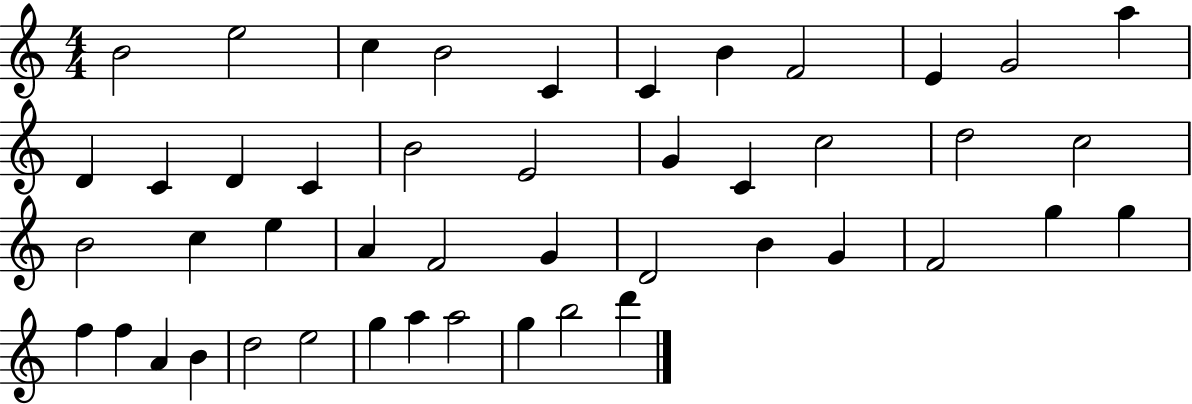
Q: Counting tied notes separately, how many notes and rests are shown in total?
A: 46